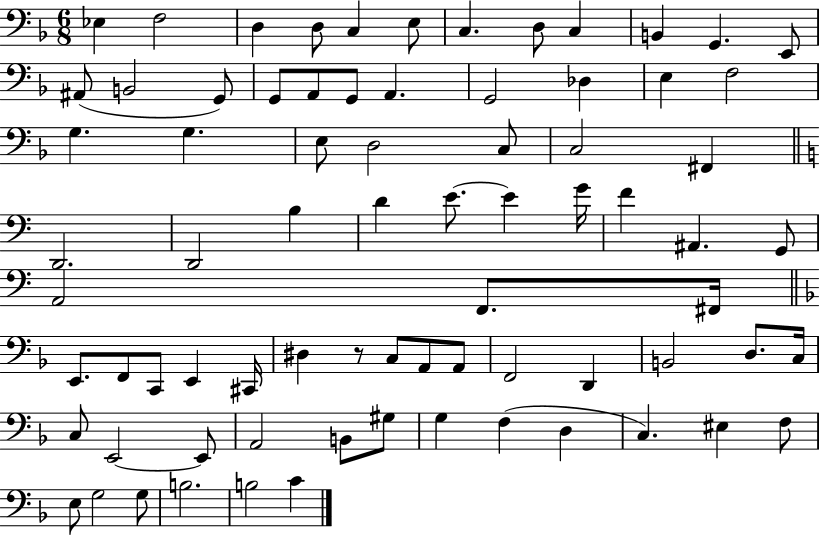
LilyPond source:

{
  \clef bass
  \numericTimeSignature
  \time 6/8
  \key f \major
  ees4 f2 | d4 d8 c4 e8 | c4. d8 c4 | b,4 g,4. e,8 | \break ais,8( b,2 g,8) | g,8 a,8 g,8 a,4. | g,2 des4 | e4 f2 | \break g4. g4. | e8 d2 c8 | c2 fis,4 | \bar "||" \break \key c \major d,2. | d,2 b4 | d'4 e'8.~ e'4 g'16 | f'4 ais,4. g,8 | \break a,2 f,8. fis,16 | \bar "||" \break \key f \major e,8. f,8 c,8 e,4 cis,16 | dis4 r8 c8 a,8 a,8 | f,2 d,4 | b,2 d8. c16 | \break c8 e,2~ e,8 | a,2 b,8 gis8 | g4 f4( d4 | c4.) eis4 f8 | \break e8 g2 g8 | b2. | b2 c'4 | \bar "|."
}